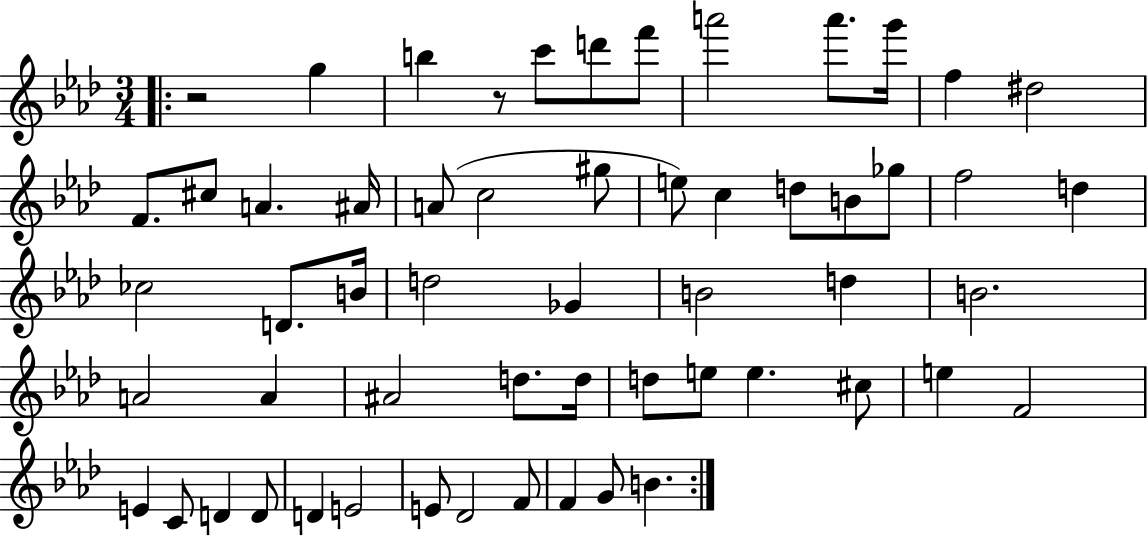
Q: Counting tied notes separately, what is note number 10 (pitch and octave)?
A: D#5